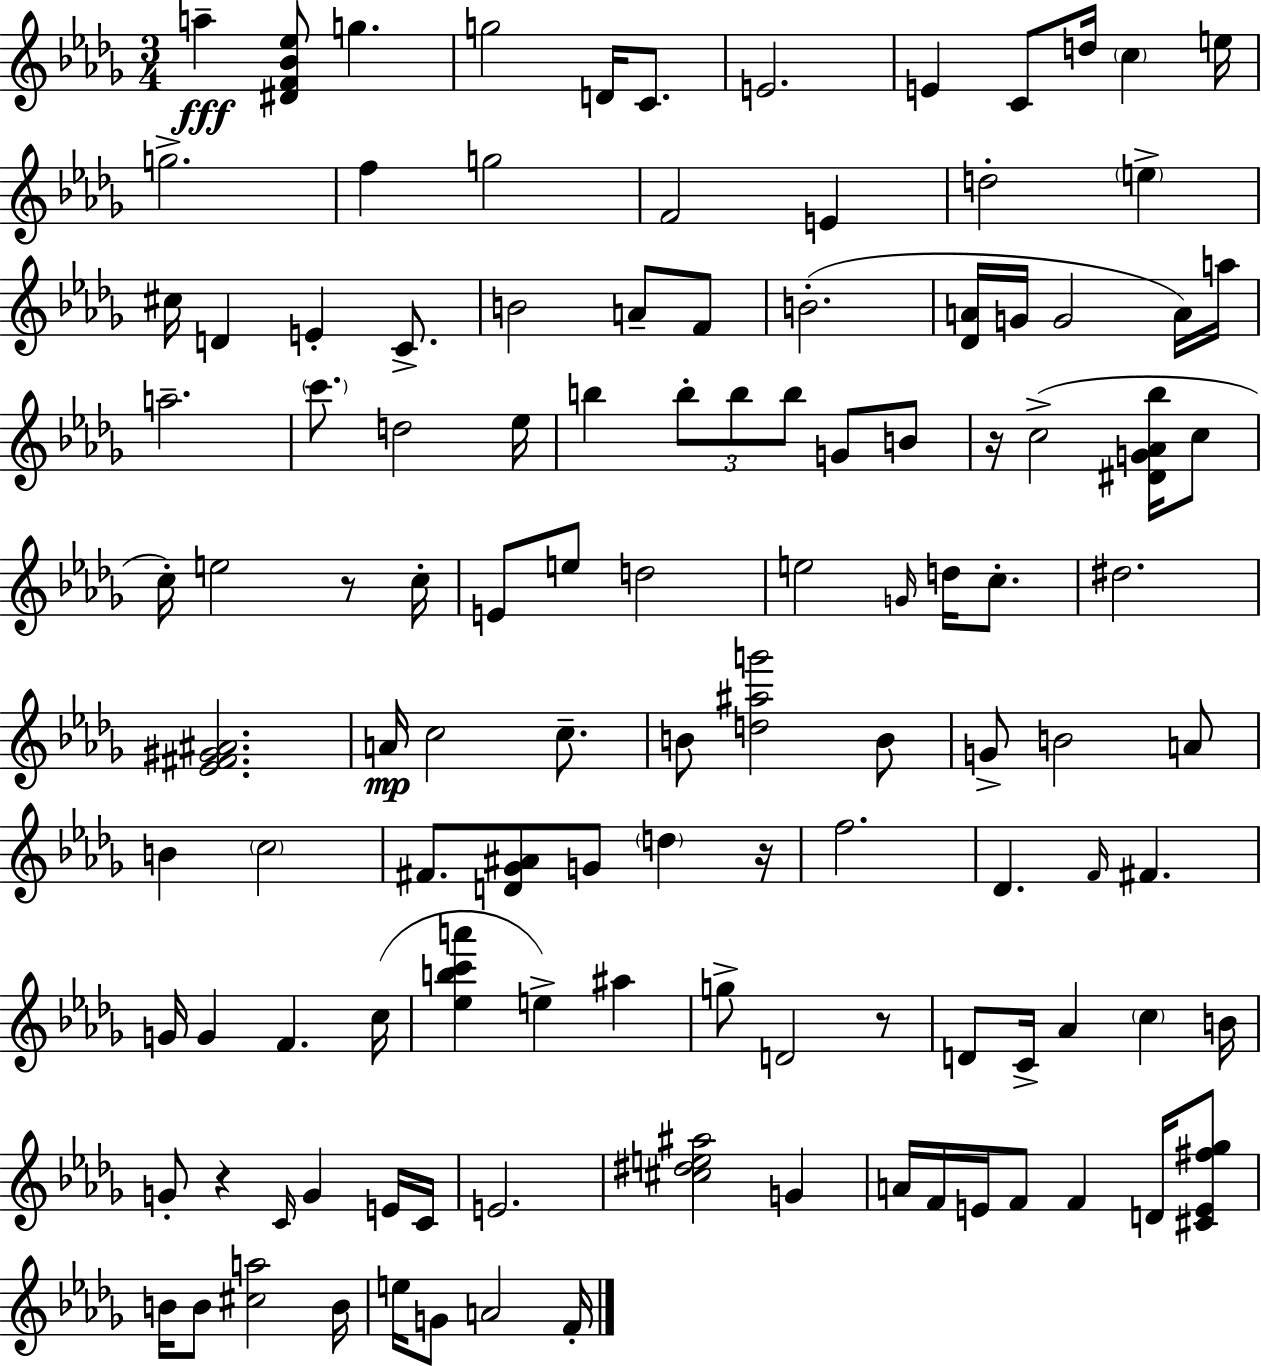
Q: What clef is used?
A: treble